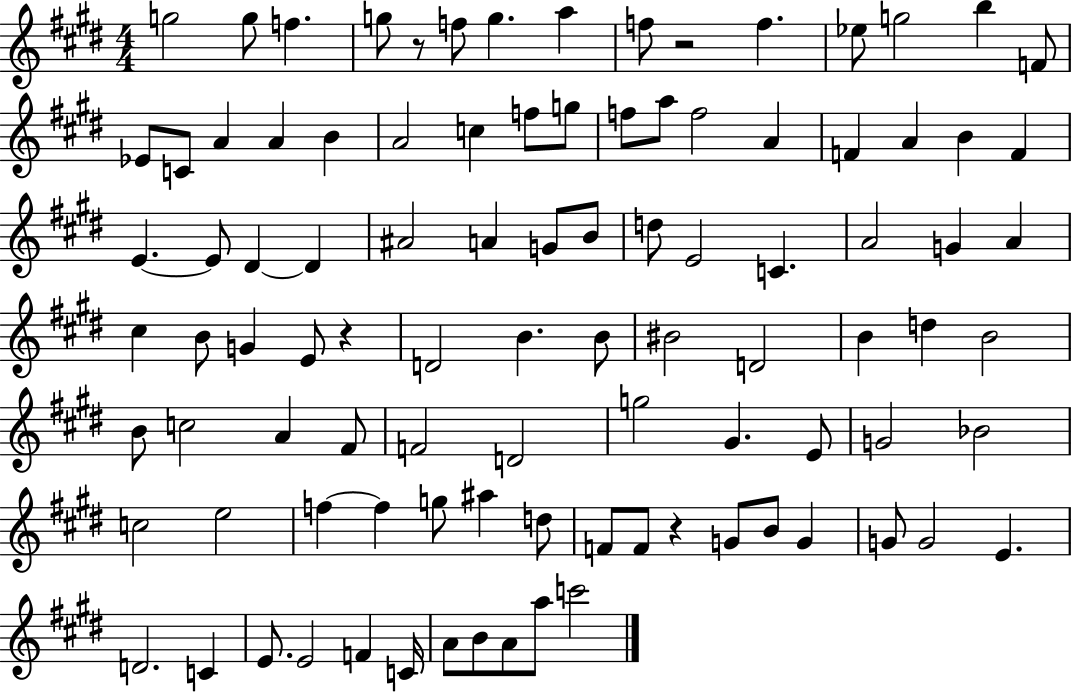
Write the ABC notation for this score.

X:1
T:
M:4/4
L:1/8
K:E
=g4 =g =f3 | =g z =f =g3 a2 | =f z4 =f3 | _e =g4 b2 =F |
_E =C A2 A2 B2 | A4 =c2 =f =g | =f a =f4 A2 | =F2 A2 B2 =F2 |
E3- E D2- D2 | ^A4 =A2 =G B | =d E4 =C3 | A4 =G2 A2 |
c2 B =G2 E z2 | =D4 B3 B | ^B4 =D4 | B2 =d2 B4 |
B =c4 A2 F | =F4 =D4 | =g4 ^G3 E | =G4 _B4 |
=c4 e4 | =f2- =f2 =g ^a2 =d | =F =F z2 =G B =G2 | =G =G4 E3 |
=D6 =C2 | E3/2 E4 =F2 =C/2 | A B A a =c'4 |]